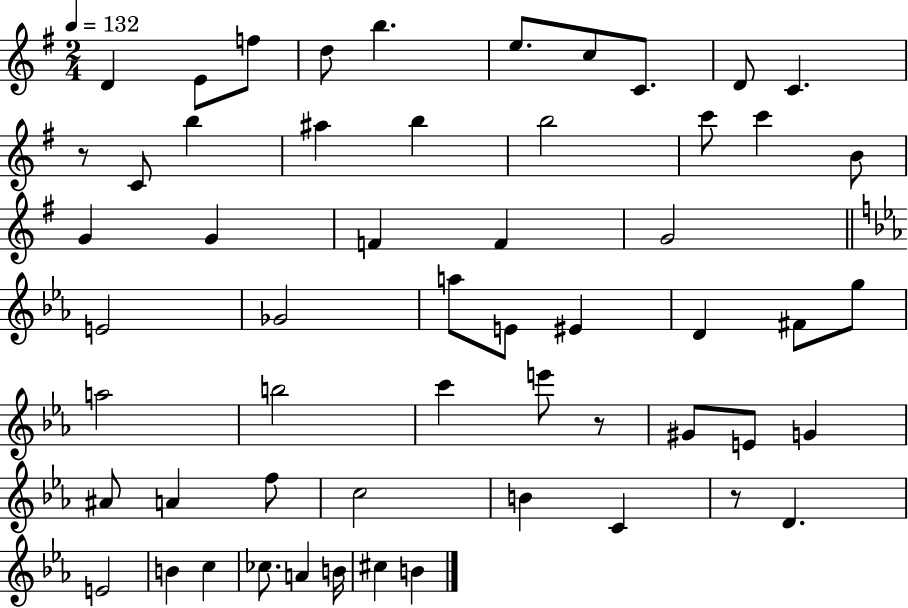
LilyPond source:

{
  \clef treble
  \numericTimeSignature
  \time 2/4
  \key g \major
  \tempo 4 = 132
  d'4 e'8 f''8 | d''8 b''4. | e''8. c''8 c'8. | d'8 c'4. | \break r8 c'8 b''4 | ais''4 b''4 | b''2 | c'''8 c'''4 b'8 | \break g'4 g'4 | f'4 f'4 | g'2 | \bar "||" \break \key ees \major e'2 | ges'2 | a''8 e'8 eis'4 | d'4 fis'8 g''8 | \break a''2 | b''2 | c'''4 e'''8 r8 | gis'8 e'8 g'4 | \break ais'8 a'4 f''8 | c''2 | b'4 c'4 | r8 d'4. | \break e'2 | b'4 c''4 | ces''8. a'4 b'16 | cis''4 b'4 | \break \bar "|."
}